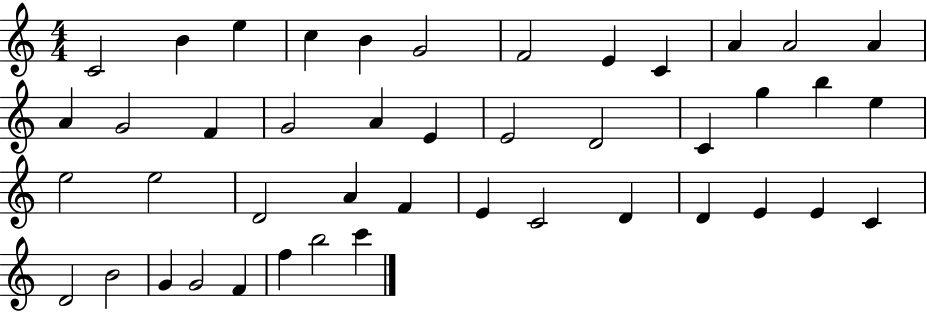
C4/h B4/q E5/q C5/q B4/q G4/h F4/h E4/q C4/q A4/q A4/h A4/q A4/q G4/h F4/q G4/h A4/q E4/q E4/h D4/h C4/q G5/q B5/q E5/q E5/h E5/h D4/h A4/q F4/q E4/q C4/h D4/q D4/q E4/q E4/q C4/q D4/h B4/h G4/q G4/h F4/q F5/q B5/h C6/q